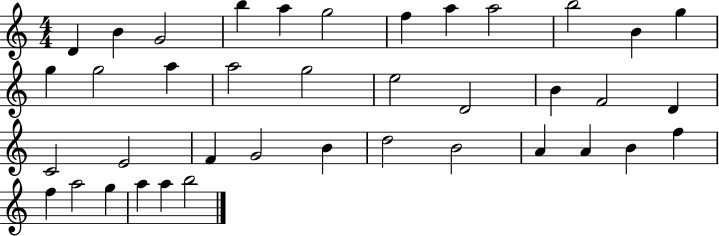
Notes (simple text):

D4/q B4/q G4/h B5/q A5/q G5/h F5/q A5/q A5/h B5/h B4/q G5/q G5/q G5/h A5/q A5/h G5/h E5/h D4/h B4/q F4/h D4/q C4/h E4/h F4/q G4/h B4/q D5/h B4/h A4/q A4/q B4/q F5/q F5/q A5/h G5/q A5/q A5/q B5/h